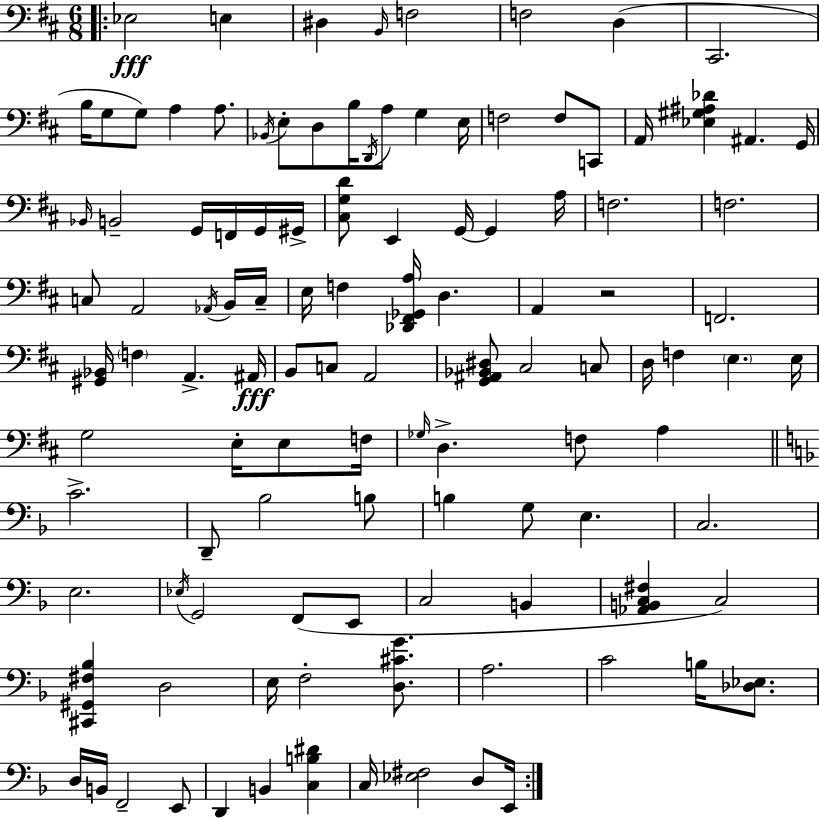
{
  \clef bass
  \numericTimeSignature
  \time 6/8
  \key d \major
  \repeat volta 2 { \bar ".|:" ees2\fff e4 | dis4 \grace { b,16 } f2 | f2 d4( | cis,2. | \break b16 g8 g8) a4 a8. | \acciaccatura { bes,16 } e8-. d8 b16 \acciaccatura { d,16 } a8 g4 e16 | f2 f8 c,8 | a,16 <ees gis ais des'>4 ais,4. g,16 | \break \grace { bes,16 } b,2-- g,16 f,16 g,16 gis,16-> | <cis g d'>8 e,4 g,16~ g,4 a16 | f2. | f2. | \break c8 a,2 \acciaccatura { aes,16 } b,16 c16-- | e16 f4 <des, fis, ges, a>16 d4. | a,4 r2 | f,2. | \break <gis, bes,>16 \parenthesize f4 a,4.-> ais,16\fff | b,8 c8 a,2 | <g, ais, bes, dis>8 cis2 c8 | d16 f4 \parenthesize e4. e16 | \break g2 e16-. e8 f16 | \grace { ges16 } d4.-> f8 a4 | \bar "||" \break \key f \major c'2.-> | d,8-- bes2 b8 | b4 g8 e4. | c2. | \break e2. | \acciaccatura { ees16 } g,2 f,8( e,8 | c2 b,4 | <aes, b, c fis>4 c2) | \break <cis, gis, fis bes>4 d2 | e16 f2-. <d cis' g'>8. | a2. | c'2 b16 <des ees>8. | \break d16 b,16 f,2-- e,8 | d,4 b,4 <c b dis'>4 | c16 <ees fis>2 d8 e,16 | }
}